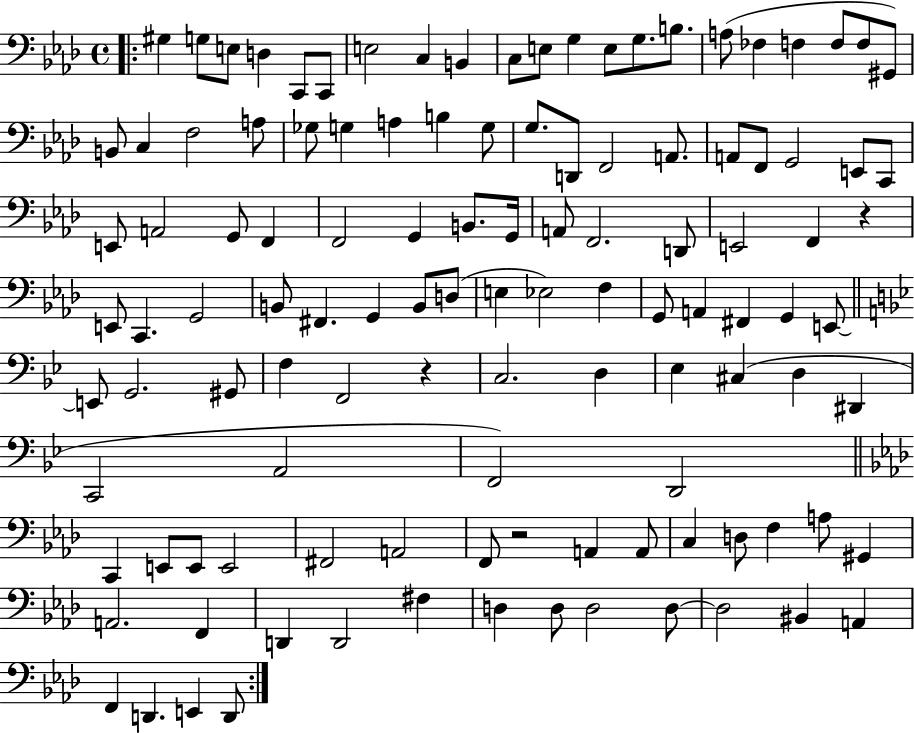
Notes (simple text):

G#3/q G3/e E3/e D3/q C2/e C2/e E3/h C3/q B2/q C3/e E3/e G3/q E3/e G3/e. B3/e. A3/e Fb3/q F3/q F3/e F3/e G#2/e B2/e C3/q F3/h A3/e Gb3/e G3/q A3/q B3/q G3/e G3/e. D2/e F2/h A2/e. A2/e F2/e G2/h E2/e C2/e E2/e A2/h G2/e F2/q F2/h G2/q B2/e. G2/s A2/e F2/h. D2/e E2/h F2/q R/q E2/e C2/q. G2/h B2/e F#2/q. G2/q B2/e D3/e E3/q Eb3/h F3/q G2/e A2/q F#2/q G2/q E2/e E2/e G2/h. G#2/e F3/q F2/h R/q C3/h. D3/q Eb3/q C#3/q D3/q D#2/q C2/h A2/h F2/h D2/h C2/q E2/e E2/e E2/h F#2/h A2/h F2/e R/h A2/q A2/e C3/q D3/e F3/q A3/e G#2/q A2/h. F2/q D2/q D2/h F#3/q D3/q D3/e D3/h D3/e D3/h B#2/q A2/q F2/q D2/q. E2/q D2/e